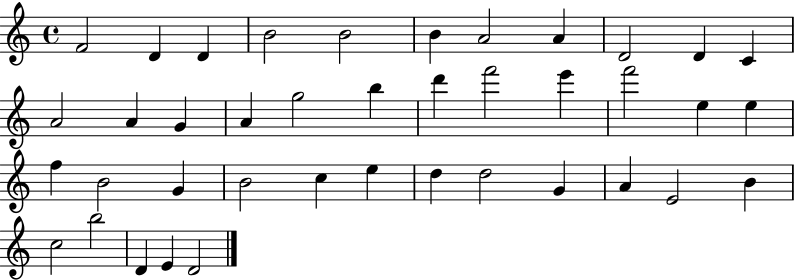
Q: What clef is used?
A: treble